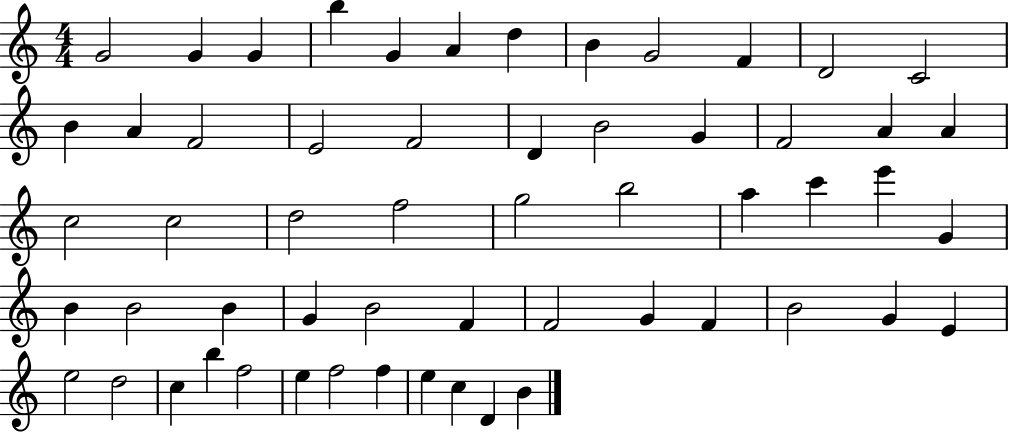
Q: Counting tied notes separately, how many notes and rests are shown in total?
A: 57